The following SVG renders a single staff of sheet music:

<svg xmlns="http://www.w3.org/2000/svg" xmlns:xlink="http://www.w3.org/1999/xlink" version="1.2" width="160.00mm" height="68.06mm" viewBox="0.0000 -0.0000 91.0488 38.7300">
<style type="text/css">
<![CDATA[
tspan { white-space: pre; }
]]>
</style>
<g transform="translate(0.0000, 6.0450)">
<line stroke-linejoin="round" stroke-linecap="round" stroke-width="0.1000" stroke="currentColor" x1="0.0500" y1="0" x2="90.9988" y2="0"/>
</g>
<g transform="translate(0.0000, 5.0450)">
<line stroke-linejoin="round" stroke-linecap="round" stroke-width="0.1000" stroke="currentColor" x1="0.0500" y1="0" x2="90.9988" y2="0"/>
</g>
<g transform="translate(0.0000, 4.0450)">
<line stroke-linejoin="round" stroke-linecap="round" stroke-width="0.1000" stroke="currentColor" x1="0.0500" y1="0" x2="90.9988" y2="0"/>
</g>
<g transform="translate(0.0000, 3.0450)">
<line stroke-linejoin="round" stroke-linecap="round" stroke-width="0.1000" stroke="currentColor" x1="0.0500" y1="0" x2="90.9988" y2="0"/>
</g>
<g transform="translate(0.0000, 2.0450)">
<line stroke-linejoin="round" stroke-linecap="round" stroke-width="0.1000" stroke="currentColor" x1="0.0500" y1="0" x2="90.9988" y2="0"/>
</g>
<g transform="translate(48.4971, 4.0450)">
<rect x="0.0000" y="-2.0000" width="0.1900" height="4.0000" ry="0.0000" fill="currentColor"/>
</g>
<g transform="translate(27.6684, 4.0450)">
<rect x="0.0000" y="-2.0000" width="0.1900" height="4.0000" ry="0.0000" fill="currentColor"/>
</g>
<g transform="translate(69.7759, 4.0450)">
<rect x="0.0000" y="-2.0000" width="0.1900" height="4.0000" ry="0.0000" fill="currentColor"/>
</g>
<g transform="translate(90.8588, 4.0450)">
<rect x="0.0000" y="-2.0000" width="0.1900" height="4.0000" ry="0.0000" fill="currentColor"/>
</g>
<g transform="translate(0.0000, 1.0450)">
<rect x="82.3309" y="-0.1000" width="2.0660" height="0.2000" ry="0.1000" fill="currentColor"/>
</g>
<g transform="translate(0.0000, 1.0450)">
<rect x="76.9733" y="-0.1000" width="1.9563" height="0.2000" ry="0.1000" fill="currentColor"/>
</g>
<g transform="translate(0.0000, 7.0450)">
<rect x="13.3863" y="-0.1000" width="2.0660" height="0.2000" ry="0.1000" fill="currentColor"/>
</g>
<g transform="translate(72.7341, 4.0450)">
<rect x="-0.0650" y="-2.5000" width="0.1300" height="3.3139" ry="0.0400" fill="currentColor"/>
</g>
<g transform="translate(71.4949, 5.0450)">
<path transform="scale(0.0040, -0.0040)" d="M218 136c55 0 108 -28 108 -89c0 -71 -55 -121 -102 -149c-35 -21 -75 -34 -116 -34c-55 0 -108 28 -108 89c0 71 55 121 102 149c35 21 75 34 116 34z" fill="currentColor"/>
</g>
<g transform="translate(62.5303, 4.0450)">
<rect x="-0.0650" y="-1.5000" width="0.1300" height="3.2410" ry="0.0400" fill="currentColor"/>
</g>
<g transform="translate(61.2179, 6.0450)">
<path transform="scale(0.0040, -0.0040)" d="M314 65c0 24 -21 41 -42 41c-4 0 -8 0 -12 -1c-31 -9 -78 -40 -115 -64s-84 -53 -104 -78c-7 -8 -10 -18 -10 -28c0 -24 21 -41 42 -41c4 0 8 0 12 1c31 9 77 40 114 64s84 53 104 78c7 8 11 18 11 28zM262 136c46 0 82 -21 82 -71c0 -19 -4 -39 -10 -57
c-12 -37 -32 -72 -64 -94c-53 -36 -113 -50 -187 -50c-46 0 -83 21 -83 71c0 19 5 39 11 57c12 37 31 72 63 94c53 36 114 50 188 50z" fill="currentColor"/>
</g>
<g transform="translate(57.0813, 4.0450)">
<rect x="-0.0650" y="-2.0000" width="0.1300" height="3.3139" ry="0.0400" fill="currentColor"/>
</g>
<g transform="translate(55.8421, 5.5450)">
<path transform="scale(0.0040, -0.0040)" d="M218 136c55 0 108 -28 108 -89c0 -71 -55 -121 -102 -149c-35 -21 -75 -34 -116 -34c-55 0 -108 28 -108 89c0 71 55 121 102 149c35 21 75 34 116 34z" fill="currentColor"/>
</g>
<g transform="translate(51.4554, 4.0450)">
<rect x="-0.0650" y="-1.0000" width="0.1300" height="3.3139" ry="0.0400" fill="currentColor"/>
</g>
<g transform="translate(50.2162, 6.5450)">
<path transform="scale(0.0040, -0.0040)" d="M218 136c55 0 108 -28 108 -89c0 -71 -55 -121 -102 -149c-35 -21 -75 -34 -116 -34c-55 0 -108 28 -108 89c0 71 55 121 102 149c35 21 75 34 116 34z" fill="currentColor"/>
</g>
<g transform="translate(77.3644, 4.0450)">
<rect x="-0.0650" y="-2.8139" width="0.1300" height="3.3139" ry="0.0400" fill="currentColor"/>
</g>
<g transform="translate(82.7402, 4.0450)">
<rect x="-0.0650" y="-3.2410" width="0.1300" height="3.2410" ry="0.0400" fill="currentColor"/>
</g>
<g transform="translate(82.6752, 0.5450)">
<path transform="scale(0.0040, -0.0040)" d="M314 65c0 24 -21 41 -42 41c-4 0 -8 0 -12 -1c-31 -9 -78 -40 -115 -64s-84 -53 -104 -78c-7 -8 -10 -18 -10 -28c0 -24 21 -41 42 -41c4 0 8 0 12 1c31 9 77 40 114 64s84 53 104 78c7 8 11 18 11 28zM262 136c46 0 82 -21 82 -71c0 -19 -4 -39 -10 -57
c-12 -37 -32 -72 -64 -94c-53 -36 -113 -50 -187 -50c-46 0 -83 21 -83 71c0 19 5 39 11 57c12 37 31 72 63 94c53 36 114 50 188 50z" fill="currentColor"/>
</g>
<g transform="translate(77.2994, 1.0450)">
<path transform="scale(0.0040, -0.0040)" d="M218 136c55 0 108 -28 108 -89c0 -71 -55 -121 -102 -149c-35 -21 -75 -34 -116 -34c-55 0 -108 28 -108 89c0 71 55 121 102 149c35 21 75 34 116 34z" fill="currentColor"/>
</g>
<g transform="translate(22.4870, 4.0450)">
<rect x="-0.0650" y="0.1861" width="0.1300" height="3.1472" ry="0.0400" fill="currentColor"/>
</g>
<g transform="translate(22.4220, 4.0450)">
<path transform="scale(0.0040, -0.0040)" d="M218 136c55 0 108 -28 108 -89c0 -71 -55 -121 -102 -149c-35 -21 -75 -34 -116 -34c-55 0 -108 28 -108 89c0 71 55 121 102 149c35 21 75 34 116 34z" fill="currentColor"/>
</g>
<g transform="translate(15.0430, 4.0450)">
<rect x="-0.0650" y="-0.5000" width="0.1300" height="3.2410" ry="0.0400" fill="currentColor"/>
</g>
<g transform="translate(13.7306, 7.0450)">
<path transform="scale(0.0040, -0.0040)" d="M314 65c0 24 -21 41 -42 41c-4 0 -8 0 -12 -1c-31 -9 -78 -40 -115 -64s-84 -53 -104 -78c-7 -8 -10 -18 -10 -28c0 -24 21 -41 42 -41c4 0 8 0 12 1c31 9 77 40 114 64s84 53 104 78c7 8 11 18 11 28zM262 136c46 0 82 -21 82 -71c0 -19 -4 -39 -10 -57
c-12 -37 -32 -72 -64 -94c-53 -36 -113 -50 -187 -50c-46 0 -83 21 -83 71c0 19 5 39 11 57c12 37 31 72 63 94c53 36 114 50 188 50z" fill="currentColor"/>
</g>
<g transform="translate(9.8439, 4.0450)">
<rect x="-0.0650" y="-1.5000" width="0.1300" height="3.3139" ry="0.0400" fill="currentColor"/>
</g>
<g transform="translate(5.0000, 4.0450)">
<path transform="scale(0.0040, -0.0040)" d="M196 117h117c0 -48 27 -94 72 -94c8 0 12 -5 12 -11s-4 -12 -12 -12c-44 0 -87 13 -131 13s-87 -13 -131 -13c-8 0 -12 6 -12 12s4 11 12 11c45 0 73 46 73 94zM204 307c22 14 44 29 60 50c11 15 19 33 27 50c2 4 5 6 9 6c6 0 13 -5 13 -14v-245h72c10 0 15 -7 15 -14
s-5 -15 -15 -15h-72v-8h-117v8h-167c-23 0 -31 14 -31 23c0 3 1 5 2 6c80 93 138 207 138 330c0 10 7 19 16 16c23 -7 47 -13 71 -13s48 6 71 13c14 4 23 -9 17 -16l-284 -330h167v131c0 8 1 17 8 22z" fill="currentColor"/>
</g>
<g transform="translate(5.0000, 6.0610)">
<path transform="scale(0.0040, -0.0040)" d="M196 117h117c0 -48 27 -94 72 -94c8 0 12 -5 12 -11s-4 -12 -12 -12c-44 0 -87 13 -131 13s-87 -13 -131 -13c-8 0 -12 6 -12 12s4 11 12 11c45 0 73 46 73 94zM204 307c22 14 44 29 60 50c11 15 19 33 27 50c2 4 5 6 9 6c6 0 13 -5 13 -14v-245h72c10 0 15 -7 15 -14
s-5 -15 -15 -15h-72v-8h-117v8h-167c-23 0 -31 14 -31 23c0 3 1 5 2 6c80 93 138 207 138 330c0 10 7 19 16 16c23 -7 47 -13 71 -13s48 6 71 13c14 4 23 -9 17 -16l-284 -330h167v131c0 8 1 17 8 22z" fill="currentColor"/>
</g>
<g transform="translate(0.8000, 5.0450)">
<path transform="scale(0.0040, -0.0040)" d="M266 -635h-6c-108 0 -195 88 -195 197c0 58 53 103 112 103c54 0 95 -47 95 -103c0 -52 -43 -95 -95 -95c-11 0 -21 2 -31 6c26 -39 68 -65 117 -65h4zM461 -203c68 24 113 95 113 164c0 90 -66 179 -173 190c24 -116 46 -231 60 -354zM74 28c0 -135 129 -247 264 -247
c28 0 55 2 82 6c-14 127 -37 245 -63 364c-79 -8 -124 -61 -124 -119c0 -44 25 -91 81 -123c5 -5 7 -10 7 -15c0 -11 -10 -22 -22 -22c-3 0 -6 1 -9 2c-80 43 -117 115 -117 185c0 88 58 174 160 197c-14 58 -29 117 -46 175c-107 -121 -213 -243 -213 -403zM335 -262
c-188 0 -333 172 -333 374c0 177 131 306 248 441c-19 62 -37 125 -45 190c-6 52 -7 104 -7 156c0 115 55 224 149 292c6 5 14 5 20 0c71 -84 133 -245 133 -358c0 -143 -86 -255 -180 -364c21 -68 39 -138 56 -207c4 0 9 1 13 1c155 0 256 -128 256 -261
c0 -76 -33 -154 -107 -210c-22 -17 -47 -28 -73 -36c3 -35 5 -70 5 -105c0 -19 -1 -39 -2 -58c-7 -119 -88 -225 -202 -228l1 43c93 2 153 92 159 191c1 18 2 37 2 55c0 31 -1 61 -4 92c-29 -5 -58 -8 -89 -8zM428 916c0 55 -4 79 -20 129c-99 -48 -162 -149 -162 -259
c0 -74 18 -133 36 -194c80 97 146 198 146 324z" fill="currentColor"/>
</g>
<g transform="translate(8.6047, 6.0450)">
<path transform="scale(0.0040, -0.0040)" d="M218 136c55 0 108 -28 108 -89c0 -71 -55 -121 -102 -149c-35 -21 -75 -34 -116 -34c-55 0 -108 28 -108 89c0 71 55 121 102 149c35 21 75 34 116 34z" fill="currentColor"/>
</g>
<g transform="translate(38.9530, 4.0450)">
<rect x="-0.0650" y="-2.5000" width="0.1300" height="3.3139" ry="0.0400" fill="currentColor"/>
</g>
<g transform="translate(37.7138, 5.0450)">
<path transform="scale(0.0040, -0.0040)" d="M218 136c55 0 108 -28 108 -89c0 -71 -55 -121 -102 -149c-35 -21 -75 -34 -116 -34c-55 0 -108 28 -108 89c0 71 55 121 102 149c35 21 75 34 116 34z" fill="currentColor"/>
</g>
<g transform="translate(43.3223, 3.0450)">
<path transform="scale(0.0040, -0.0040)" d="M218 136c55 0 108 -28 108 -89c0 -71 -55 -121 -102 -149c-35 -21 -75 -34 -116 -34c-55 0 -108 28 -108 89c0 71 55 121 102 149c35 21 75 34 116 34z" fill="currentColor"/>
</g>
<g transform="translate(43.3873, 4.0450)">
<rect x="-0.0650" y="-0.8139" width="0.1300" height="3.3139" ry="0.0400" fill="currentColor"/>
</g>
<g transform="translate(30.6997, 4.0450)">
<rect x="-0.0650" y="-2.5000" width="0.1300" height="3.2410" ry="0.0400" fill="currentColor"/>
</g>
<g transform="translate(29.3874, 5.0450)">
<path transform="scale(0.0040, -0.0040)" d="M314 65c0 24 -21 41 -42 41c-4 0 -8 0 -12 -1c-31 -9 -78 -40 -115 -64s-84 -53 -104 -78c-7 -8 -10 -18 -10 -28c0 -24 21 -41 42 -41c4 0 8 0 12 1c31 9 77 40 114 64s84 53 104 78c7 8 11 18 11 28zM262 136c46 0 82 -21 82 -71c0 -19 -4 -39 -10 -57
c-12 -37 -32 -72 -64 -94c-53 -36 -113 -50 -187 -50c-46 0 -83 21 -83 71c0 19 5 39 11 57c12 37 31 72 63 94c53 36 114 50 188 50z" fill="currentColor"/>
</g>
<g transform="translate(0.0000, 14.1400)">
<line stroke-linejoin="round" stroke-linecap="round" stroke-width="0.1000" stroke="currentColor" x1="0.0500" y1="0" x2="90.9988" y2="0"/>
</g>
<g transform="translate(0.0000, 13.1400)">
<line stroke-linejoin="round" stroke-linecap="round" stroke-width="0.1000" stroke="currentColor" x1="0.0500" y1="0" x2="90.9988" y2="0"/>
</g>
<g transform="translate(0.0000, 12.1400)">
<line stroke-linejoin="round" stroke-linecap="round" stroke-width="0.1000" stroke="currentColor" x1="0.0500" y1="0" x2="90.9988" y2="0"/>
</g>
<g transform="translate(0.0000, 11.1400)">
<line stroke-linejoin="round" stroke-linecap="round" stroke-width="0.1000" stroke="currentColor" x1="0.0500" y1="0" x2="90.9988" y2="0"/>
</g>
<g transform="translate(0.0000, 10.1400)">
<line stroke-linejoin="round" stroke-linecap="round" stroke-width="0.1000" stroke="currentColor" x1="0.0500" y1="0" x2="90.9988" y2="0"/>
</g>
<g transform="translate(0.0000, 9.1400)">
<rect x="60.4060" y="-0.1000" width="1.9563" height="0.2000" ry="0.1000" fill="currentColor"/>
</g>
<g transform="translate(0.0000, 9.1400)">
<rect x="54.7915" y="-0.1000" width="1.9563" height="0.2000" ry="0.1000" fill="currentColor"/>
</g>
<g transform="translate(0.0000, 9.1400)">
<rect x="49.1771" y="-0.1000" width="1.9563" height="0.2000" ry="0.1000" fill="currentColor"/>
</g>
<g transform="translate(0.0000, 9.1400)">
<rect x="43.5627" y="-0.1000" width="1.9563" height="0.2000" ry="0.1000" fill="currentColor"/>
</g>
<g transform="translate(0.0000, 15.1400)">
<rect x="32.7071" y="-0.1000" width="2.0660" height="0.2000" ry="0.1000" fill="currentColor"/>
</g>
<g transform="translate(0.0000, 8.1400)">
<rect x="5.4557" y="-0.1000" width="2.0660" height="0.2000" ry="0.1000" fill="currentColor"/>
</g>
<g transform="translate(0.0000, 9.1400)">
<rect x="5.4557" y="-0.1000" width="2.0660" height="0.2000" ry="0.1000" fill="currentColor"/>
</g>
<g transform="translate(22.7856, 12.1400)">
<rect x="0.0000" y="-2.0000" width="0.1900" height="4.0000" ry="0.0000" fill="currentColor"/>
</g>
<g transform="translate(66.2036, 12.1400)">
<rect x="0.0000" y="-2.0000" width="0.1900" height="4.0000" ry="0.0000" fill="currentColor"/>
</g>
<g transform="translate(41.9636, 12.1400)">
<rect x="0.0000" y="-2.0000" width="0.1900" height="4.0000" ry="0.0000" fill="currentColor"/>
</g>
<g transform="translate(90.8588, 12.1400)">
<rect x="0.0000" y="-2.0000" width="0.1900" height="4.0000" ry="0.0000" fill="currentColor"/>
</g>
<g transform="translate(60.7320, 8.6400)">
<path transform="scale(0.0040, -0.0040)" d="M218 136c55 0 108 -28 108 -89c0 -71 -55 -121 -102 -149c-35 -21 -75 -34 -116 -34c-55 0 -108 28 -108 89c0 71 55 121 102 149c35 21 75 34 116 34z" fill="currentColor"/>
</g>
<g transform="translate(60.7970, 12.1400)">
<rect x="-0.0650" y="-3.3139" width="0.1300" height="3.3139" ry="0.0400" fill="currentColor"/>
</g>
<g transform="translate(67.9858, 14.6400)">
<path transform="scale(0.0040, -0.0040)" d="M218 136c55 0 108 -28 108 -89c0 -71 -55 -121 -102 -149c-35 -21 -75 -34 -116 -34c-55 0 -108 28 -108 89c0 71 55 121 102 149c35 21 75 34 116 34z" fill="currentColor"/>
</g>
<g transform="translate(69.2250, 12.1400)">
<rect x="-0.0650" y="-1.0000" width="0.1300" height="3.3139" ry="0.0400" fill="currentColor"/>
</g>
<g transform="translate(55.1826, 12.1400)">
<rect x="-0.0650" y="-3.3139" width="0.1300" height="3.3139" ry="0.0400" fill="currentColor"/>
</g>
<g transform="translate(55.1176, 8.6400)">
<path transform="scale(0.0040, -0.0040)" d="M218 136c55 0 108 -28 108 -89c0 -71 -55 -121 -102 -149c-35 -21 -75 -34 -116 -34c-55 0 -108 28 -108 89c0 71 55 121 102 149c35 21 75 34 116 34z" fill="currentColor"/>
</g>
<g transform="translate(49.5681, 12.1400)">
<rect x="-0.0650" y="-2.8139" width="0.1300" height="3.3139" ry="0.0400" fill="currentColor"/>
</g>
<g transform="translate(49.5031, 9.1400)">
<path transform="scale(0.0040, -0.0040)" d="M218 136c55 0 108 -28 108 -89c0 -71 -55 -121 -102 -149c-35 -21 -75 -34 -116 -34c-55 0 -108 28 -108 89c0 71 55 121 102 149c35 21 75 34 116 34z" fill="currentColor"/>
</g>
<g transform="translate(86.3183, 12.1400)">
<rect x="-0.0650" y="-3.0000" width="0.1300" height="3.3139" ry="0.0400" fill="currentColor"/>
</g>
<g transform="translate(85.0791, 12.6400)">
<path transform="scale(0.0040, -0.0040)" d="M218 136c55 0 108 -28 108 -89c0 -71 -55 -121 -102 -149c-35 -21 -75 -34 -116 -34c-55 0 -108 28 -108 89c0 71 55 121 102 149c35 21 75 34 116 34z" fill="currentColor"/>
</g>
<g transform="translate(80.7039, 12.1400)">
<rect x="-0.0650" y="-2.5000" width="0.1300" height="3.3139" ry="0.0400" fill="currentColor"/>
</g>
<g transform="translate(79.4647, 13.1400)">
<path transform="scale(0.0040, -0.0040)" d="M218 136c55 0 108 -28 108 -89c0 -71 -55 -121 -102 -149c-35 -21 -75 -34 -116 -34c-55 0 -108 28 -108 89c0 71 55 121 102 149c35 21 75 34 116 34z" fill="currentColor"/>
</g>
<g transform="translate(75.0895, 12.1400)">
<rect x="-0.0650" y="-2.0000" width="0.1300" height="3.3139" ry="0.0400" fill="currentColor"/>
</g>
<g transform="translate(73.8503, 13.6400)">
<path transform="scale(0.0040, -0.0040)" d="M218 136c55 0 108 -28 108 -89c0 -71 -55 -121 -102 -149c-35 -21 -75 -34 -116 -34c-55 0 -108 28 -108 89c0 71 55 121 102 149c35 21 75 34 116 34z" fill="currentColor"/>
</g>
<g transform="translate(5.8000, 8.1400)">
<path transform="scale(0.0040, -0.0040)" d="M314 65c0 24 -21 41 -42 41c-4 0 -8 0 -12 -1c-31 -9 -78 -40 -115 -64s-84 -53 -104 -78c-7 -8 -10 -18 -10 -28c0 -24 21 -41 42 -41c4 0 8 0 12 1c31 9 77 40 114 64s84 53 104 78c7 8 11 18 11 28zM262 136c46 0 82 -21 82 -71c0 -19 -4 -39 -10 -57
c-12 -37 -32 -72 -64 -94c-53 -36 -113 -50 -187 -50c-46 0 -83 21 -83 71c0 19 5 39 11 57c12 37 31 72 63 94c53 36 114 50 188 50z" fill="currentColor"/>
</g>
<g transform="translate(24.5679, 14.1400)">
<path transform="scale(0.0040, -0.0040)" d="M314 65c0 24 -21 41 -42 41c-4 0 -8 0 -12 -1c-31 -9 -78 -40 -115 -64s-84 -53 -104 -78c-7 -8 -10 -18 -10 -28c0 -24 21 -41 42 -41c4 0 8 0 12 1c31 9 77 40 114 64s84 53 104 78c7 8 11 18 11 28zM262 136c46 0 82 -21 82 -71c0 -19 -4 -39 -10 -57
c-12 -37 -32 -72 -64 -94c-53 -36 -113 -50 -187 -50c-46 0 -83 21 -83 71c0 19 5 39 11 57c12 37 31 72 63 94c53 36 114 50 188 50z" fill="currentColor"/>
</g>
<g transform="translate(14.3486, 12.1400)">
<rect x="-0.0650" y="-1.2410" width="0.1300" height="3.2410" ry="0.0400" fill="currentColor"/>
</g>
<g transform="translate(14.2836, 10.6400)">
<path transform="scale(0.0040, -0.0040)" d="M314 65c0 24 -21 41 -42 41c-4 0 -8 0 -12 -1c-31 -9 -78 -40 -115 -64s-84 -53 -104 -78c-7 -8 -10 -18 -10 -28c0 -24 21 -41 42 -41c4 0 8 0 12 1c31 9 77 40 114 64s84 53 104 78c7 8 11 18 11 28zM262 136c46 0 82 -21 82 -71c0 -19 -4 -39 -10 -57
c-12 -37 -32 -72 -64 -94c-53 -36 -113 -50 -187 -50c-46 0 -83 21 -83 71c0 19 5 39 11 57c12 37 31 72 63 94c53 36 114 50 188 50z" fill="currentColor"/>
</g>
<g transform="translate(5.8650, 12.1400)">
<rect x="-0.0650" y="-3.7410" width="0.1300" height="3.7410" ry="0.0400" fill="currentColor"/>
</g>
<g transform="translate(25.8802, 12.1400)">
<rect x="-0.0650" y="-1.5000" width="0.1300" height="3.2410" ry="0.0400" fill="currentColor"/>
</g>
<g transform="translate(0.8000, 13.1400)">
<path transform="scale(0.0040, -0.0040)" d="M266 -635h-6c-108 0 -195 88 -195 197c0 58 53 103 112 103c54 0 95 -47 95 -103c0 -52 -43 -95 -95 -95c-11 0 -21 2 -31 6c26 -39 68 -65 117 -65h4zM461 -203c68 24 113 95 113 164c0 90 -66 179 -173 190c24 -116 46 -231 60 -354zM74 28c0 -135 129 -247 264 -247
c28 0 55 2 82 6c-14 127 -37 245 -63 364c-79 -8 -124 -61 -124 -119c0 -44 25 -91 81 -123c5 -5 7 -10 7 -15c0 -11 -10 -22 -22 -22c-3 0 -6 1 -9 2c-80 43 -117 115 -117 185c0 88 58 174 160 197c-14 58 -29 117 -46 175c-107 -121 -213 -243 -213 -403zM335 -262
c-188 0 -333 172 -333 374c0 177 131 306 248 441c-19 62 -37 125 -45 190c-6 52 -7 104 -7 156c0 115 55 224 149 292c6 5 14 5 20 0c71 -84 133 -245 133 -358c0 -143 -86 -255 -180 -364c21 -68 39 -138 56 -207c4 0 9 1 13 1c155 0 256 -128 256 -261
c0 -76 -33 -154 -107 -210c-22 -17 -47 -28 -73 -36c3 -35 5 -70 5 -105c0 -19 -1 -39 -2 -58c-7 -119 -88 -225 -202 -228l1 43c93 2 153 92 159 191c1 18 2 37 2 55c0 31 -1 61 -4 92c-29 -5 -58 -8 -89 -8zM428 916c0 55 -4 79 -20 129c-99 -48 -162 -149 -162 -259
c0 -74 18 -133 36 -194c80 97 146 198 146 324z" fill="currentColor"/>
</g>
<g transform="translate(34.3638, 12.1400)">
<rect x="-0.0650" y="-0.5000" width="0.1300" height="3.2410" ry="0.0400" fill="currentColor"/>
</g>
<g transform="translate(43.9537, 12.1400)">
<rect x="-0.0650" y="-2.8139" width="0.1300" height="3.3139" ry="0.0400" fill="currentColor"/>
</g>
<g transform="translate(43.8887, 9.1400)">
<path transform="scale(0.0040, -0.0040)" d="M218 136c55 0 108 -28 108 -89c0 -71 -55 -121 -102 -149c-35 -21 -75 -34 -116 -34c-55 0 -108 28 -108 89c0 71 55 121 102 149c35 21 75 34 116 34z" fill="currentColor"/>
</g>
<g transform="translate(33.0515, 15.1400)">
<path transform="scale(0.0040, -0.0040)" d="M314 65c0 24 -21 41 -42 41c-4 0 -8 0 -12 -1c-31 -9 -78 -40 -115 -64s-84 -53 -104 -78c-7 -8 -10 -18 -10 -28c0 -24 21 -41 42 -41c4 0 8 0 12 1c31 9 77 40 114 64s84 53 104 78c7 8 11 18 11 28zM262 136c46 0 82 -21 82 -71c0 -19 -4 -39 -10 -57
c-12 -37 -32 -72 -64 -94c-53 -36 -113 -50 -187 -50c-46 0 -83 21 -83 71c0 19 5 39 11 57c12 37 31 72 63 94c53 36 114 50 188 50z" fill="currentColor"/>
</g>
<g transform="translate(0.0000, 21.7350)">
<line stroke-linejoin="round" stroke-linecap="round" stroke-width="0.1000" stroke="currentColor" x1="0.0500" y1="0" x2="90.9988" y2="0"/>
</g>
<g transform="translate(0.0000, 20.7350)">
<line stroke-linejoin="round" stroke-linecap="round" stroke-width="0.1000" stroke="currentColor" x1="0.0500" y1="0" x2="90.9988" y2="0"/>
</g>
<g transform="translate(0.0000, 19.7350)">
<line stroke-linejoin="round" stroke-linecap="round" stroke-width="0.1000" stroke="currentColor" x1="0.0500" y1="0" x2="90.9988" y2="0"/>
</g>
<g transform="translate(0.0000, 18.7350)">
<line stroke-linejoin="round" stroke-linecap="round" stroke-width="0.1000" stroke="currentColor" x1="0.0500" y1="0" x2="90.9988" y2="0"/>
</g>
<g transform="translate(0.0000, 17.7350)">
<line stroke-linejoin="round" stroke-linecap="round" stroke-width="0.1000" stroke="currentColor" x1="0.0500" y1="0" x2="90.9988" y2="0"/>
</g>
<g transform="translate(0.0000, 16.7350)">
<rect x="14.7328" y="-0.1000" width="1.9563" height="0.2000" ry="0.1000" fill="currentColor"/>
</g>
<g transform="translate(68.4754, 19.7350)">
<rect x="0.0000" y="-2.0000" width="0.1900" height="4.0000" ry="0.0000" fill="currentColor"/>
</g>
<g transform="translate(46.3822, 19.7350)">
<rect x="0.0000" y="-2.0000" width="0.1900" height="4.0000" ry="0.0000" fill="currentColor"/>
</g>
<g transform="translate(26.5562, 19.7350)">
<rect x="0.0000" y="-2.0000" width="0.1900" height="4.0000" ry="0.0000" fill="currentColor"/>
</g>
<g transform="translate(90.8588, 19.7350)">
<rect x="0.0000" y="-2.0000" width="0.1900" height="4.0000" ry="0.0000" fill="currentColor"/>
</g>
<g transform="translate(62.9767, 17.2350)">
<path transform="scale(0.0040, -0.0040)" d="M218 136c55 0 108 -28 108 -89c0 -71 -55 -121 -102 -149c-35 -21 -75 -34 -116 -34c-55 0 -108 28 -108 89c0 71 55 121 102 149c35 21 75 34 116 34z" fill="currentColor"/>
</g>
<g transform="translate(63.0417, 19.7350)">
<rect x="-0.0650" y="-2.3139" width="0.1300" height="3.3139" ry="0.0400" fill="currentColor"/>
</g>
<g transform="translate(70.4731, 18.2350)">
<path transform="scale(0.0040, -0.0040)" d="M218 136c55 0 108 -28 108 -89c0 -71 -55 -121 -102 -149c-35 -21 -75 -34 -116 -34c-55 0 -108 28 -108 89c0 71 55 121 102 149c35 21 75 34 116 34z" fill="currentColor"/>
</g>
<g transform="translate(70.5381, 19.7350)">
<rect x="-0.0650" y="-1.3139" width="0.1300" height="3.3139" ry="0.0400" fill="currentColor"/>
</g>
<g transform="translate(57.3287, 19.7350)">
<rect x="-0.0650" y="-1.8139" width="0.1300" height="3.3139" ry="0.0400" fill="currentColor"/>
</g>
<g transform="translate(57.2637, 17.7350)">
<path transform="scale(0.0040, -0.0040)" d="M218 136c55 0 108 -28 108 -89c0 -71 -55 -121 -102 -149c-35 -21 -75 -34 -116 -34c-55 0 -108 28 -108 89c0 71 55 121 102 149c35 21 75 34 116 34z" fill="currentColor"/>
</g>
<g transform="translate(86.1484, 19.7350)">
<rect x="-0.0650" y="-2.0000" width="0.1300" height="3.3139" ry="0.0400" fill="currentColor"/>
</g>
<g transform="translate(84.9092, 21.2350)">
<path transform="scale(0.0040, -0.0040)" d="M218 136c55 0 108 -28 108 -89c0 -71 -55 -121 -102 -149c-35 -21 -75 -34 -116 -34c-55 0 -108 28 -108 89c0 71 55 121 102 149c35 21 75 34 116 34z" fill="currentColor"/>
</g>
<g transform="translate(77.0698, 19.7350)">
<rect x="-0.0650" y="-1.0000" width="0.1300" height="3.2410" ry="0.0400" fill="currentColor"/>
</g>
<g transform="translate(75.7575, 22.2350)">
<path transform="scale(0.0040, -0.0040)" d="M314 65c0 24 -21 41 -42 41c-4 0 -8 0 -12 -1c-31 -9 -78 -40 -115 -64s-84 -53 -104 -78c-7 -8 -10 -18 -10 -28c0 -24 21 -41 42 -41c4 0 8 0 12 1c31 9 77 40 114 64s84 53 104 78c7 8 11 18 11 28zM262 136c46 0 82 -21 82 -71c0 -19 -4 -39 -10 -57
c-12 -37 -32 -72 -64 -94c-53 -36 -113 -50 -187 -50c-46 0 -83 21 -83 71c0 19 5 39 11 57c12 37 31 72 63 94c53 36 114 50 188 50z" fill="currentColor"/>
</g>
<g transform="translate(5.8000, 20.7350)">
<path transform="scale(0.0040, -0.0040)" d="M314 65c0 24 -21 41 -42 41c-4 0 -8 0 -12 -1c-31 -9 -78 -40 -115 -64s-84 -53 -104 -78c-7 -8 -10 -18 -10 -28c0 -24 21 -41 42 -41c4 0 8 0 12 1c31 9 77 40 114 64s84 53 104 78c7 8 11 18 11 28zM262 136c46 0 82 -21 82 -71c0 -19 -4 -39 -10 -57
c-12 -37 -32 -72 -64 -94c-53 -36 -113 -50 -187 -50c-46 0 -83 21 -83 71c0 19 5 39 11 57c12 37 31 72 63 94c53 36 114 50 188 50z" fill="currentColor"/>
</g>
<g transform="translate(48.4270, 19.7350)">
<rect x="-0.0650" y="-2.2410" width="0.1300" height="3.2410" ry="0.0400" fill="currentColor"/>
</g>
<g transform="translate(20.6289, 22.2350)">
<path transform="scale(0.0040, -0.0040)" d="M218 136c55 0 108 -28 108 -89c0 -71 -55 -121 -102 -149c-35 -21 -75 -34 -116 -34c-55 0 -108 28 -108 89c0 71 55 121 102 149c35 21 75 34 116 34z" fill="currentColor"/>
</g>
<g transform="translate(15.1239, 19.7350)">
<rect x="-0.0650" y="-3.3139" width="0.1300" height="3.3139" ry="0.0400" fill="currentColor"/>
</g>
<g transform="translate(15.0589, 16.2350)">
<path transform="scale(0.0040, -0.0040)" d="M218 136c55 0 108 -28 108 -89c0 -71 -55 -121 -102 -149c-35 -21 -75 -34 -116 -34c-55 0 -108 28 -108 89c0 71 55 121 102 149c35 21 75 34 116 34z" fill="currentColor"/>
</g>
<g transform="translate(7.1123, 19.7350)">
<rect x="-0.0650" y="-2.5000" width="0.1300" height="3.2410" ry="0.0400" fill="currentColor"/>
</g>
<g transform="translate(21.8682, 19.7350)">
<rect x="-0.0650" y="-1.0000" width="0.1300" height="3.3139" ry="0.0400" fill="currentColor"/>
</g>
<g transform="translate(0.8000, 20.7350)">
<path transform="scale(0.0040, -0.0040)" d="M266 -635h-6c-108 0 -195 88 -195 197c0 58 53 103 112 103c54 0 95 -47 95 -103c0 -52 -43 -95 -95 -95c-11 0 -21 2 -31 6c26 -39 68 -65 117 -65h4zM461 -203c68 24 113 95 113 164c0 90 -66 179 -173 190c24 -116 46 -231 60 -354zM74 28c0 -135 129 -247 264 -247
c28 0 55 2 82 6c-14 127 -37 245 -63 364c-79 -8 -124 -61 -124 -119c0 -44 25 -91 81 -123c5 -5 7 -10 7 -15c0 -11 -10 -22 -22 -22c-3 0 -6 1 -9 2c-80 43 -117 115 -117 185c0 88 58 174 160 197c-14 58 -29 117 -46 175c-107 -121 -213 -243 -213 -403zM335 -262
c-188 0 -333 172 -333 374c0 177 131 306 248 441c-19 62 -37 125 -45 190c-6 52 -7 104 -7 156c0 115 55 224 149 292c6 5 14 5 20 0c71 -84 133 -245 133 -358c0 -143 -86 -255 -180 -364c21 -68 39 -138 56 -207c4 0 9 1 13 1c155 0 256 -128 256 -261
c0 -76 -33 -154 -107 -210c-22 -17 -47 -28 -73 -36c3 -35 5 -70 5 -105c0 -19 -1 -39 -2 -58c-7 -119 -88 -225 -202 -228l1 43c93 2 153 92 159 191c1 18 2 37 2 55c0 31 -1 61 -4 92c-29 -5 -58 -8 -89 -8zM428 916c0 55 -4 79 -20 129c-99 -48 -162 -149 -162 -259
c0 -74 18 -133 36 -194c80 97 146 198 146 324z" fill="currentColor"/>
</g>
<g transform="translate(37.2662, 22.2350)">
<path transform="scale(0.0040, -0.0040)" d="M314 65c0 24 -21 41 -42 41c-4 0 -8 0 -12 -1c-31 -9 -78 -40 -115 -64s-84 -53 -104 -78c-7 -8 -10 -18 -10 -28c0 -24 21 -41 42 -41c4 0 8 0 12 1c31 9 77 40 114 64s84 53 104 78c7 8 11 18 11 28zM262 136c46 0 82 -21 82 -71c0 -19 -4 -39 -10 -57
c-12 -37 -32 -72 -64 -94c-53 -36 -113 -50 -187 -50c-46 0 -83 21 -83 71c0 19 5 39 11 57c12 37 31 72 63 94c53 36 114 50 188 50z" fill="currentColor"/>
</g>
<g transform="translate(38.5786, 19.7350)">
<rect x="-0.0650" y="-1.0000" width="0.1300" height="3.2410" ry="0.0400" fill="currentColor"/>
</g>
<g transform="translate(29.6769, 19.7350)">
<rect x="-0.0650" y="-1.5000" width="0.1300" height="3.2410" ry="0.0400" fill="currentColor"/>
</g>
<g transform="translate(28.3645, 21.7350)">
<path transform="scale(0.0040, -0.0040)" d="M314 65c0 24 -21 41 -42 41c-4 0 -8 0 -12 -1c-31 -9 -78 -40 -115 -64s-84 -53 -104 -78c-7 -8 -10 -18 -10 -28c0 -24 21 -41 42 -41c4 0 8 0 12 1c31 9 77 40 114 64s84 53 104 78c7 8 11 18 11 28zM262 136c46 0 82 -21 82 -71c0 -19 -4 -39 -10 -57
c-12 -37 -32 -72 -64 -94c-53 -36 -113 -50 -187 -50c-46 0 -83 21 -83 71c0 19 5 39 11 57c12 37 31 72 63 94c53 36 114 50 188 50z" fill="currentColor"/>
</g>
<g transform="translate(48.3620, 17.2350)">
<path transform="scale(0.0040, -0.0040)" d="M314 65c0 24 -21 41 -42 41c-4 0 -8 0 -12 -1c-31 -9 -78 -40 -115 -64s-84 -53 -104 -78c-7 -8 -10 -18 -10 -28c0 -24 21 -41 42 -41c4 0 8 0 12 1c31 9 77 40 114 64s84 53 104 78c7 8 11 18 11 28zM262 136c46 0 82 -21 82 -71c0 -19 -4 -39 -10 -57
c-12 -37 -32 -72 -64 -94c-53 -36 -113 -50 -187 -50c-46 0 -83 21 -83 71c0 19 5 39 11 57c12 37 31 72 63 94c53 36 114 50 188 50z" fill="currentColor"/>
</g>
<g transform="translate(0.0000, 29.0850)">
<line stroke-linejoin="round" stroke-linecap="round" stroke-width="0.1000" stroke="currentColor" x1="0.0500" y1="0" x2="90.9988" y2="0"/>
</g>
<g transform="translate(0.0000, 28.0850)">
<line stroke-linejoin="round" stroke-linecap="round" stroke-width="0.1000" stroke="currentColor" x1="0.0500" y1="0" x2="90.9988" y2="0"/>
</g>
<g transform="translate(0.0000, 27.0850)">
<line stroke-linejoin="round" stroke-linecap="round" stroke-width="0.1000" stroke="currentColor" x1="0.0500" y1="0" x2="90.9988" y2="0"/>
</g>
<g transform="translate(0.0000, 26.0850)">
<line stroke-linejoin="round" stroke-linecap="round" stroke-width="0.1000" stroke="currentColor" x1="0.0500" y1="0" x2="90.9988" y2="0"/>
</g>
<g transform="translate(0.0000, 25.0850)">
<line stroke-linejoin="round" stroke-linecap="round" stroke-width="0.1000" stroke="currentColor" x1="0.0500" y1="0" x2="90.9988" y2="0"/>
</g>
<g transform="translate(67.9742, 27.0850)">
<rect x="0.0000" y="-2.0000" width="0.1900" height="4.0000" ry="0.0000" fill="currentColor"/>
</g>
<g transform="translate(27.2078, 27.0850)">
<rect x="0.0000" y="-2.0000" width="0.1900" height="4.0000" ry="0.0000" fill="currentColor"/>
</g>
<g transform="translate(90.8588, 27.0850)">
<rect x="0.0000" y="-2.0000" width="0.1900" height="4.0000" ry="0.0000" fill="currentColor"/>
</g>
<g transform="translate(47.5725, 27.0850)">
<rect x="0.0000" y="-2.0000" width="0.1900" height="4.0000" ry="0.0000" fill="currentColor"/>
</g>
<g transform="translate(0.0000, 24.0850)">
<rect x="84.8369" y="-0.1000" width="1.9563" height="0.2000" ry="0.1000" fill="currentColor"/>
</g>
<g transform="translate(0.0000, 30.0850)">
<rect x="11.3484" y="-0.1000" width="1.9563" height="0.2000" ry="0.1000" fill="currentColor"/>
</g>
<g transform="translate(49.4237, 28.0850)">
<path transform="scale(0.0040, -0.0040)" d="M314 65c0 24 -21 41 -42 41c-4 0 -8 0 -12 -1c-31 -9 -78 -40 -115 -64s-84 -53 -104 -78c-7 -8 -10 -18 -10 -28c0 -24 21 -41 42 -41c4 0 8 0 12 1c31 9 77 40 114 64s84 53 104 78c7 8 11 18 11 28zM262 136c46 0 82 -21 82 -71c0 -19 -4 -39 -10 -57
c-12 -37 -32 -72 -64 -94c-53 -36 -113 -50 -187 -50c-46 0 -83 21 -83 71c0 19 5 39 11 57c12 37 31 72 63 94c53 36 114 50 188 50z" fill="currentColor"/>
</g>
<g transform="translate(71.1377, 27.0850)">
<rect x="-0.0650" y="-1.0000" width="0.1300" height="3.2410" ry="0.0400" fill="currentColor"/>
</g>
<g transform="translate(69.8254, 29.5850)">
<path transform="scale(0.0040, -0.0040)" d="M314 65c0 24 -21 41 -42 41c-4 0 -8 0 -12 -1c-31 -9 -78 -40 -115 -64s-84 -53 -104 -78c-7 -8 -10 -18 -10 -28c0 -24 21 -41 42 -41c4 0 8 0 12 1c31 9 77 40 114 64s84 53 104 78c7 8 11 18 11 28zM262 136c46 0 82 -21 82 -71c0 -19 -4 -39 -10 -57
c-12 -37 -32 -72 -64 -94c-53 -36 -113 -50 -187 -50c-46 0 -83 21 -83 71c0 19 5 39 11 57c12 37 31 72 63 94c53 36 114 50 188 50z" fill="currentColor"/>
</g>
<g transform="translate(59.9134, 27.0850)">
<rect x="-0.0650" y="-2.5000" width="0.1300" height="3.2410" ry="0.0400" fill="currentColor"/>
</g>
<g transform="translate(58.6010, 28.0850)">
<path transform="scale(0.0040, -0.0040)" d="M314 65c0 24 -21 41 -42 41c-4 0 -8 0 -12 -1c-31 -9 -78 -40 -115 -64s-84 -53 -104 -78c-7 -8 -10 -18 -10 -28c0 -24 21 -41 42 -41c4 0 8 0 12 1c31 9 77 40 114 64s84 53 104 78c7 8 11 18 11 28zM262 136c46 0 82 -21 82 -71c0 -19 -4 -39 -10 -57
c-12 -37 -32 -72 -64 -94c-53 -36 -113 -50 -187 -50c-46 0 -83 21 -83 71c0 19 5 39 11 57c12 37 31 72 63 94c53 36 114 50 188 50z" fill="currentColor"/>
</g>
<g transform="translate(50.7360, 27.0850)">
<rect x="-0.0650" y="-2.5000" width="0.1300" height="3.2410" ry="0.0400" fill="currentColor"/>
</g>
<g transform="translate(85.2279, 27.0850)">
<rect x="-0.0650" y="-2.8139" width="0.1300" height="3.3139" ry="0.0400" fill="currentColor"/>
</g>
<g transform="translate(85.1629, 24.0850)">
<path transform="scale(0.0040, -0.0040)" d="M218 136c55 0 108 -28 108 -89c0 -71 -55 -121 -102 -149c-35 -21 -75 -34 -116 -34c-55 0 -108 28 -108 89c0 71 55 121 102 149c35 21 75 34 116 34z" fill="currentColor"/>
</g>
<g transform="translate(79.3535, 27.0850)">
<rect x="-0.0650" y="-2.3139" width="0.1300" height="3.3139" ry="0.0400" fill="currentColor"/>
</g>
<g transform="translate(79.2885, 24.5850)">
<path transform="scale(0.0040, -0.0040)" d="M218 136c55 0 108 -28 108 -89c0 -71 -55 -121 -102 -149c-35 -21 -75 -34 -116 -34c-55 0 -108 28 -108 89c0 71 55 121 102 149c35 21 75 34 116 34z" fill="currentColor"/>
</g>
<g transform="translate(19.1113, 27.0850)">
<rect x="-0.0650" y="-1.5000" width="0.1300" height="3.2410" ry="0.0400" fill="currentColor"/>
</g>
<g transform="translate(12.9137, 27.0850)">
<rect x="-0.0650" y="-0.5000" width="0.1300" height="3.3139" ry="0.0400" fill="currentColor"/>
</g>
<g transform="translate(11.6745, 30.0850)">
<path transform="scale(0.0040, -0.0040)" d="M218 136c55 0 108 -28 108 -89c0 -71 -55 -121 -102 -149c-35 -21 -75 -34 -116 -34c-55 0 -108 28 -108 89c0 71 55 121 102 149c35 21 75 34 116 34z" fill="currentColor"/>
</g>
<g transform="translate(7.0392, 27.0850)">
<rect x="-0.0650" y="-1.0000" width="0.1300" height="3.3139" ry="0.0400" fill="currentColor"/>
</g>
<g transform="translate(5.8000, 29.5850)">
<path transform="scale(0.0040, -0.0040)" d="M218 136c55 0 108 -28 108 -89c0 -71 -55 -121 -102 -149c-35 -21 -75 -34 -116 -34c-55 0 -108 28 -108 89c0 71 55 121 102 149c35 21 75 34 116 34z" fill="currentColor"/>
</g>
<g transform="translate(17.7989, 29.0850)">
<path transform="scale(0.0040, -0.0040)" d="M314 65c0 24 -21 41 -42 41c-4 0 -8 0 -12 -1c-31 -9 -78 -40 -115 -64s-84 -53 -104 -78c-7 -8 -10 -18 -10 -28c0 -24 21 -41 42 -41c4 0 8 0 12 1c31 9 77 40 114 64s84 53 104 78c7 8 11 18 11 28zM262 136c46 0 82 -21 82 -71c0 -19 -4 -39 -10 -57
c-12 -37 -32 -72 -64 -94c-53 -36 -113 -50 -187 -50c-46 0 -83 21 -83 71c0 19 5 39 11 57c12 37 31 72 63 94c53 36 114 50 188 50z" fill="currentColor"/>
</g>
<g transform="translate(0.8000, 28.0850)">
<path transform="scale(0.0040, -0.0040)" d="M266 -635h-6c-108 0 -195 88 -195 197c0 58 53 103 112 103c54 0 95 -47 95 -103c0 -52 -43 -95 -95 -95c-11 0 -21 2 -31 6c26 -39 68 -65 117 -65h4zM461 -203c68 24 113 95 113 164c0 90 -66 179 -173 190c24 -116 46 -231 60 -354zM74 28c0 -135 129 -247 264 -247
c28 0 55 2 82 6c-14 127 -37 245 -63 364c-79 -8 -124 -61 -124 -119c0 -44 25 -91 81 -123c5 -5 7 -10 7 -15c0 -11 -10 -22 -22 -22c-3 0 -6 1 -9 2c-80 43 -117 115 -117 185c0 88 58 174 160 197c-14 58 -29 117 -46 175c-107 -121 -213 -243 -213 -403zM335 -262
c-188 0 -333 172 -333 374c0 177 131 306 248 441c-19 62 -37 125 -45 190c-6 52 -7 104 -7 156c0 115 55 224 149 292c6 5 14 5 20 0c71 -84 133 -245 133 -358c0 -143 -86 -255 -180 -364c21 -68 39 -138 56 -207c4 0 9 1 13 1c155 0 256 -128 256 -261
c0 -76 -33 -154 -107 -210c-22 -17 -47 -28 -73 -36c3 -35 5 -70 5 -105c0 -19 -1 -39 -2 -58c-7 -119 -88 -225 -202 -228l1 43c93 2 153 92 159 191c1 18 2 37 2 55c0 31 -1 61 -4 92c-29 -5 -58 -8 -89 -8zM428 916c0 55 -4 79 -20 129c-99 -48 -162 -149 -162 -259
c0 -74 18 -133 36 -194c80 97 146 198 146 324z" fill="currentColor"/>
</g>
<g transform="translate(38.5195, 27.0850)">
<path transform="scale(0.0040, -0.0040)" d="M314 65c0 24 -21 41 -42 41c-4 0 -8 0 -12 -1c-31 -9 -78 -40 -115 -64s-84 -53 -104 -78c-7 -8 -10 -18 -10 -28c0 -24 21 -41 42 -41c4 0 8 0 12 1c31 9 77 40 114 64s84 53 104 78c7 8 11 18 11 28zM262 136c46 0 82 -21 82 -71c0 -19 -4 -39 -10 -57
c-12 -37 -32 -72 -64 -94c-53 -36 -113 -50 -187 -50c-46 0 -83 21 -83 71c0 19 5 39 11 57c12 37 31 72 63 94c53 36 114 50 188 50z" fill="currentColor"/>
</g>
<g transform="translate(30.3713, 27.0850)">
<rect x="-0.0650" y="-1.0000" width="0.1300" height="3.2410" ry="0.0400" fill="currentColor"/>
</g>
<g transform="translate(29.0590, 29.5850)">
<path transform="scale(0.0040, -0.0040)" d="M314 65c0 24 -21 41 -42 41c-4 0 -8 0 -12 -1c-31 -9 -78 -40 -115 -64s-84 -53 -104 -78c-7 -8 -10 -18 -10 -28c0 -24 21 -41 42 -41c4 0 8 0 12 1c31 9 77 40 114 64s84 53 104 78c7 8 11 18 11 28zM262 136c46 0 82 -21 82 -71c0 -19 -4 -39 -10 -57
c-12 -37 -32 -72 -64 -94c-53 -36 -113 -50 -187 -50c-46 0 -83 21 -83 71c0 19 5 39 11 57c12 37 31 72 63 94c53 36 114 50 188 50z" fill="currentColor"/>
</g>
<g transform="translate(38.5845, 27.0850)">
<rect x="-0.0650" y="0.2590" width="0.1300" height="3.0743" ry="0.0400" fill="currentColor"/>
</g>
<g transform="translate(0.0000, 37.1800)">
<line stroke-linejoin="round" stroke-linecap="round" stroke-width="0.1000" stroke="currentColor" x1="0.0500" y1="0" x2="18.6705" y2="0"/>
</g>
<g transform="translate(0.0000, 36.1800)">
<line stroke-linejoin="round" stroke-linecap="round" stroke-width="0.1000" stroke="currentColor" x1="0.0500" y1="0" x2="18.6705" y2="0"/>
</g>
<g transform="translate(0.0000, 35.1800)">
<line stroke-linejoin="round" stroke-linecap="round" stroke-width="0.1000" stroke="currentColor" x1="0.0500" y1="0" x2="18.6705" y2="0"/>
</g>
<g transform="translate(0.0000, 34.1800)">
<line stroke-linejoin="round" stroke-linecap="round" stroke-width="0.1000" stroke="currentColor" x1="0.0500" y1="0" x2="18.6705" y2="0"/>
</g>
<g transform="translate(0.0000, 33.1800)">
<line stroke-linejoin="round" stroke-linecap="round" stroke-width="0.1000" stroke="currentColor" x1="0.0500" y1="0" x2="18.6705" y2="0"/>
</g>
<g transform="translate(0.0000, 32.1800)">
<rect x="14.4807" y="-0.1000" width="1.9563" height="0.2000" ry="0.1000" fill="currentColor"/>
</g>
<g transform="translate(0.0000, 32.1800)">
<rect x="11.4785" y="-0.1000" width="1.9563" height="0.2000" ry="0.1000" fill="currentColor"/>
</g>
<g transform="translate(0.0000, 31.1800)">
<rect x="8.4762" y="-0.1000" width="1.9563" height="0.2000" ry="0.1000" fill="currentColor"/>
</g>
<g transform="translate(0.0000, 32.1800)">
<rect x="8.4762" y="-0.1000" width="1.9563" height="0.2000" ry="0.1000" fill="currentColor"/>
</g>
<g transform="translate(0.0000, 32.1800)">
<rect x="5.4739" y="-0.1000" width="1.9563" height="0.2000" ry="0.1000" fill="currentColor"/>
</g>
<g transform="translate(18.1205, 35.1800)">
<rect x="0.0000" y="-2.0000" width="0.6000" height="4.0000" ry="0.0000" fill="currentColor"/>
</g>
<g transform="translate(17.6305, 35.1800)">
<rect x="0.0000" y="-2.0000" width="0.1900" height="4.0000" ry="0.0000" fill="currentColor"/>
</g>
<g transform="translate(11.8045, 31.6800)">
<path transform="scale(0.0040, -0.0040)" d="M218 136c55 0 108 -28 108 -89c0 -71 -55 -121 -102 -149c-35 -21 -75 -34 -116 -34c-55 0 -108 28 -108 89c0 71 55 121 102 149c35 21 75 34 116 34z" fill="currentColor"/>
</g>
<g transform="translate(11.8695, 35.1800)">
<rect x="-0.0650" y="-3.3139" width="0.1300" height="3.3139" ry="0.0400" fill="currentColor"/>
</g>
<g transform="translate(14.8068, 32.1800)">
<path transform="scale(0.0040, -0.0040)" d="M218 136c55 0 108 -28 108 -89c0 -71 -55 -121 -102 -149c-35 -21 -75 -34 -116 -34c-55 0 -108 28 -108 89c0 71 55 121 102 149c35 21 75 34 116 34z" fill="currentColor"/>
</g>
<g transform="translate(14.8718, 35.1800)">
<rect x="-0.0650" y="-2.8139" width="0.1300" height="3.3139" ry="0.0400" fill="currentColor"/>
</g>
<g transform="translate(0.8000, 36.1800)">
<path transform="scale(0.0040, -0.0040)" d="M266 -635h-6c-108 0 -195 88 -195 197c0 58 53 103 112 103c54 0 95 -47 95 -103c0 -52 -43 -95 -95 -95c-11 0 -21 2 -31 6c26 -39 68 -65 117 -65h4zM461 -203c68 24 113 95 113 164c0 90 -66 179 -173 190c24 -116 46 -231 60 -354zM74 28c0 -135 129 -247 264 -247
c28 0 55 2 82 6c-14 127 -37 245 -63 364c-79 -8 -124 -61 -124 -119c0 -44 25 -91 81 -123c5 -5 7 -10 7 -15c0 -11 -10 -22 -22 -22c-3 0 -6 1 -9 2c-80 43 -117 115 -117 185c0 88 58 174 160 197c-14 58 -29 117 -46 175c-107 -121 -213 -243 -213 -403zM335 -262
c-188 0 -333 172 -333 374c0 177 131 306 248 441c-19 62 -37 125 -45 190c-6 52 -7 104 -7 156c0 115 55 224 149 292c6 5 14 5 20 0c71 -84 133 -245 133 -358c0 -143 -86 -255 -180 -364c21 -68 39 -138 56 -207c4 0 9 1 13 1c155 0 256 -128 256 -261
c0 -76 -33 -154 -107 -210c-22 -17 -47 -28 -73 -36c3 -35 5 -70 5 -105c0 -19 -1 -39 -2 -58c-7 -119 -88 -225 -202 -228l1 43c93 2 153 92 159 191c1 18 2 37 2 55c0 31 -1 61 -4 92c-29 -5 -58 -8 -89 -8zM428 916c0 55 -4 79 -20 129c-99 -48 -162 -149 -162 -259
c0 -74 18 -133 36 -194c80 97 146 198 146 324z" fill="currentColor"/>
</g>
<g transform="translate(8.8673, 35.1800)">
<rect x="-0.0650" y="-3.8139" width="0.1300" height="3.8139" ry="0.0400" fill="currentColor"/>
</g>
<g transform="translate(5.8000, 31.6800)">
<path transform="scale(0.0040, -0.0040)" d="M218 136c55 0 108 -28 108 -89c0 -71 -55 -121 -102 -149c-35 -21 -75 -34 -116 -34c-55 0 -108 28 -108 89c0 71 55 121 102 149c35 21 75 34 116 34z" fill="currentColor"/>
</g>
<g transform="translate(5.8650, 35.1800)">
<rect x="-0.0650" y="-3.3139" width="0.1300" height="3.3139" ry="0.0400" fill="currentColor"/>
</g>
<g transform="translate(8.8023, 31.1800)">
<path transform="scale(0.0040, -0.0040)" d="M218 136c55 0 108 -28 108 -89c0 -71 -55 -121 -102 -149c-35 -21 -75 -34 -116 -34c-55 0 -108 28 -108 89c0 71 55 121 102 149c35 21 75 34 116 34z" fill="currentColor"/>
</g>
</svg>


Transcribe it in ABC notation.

X:1
T:
M:4/4
L:1/8
K:C
E2 C4 B2 | G4 G2 d2 | D2 F2 E4 | G2 a2 b4 |
c'4 e4 | E4 C4 | a2 a2 b2 b2 | D2 F2 G2 A2 |
G4 b2 D2 | E4 D4 | g4 f2 g2 | e2 D4 F2 |
D2 C2 E4 | D4 B4 | G4 G4 | D4 g2 a2 |
b2 c'2 b2 a2 |]